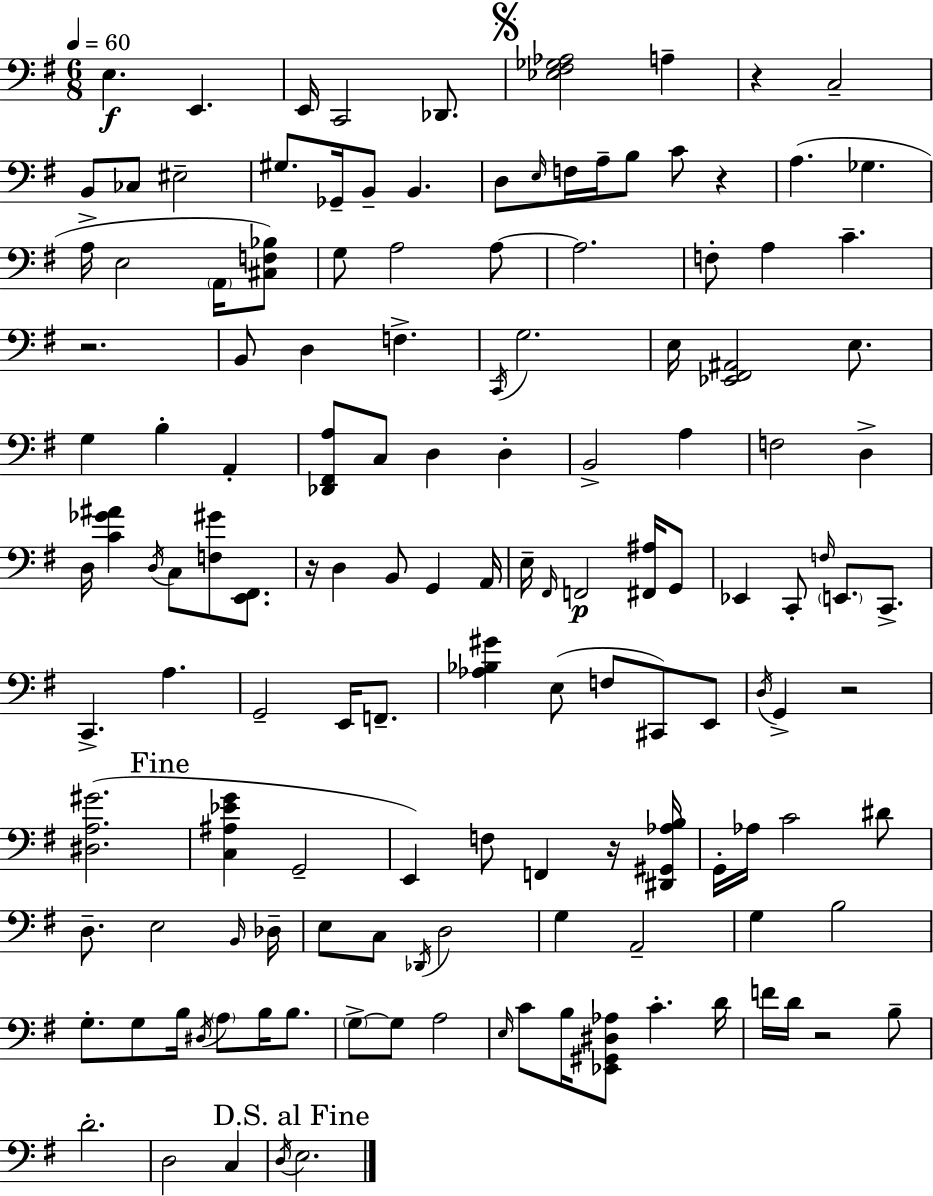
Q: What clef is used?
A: bass